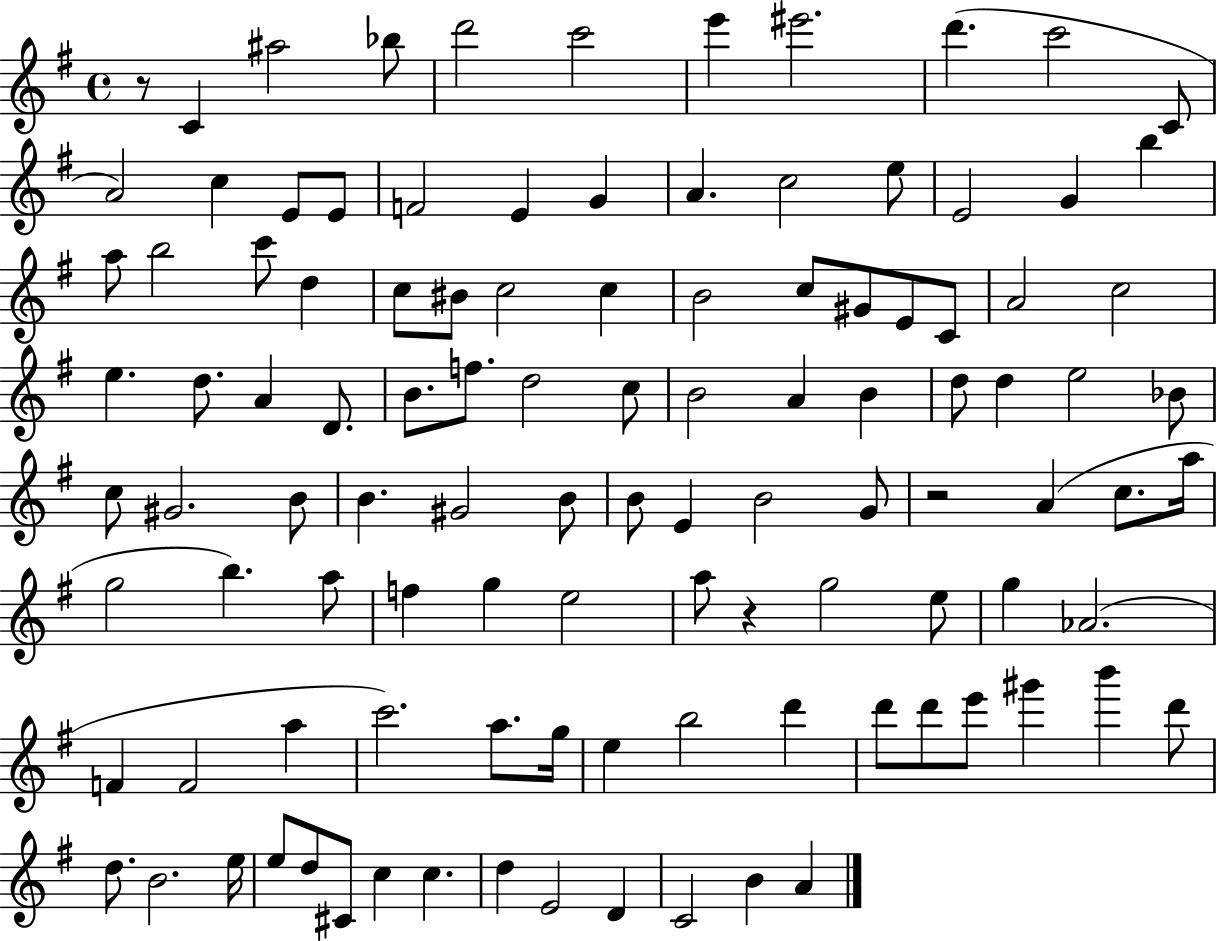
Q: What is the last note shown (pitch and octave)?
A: A4